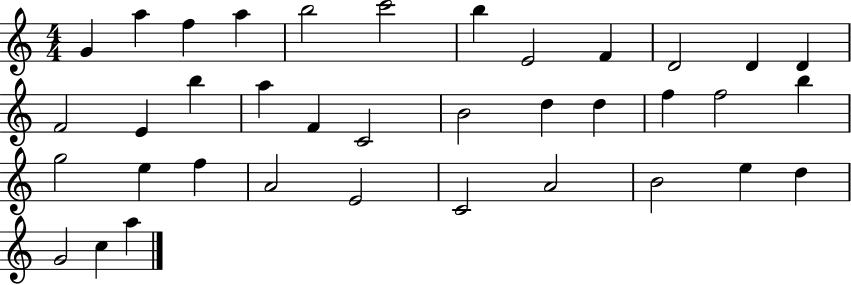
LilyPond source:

{
  \clef treble
  \numericTimeSignature
  \time 4/4
  \key c \major
  g'4 a''4 f''4 a''4 | b''2 c'''2 | b''4 e'2 f'4 | d'2 d'4 d'4 | \break f'2 e'4 b''4 | a''4 f'4 c'2 | b'2 d''4 d''4 | f''4 f''2 b''4 | \break g''2 e''4 f''4 | a'2 e'2 | c'2 a'2 | b'2 e''4 d''4 | \break g'2 c''4 a''4 | \bar "|."
}